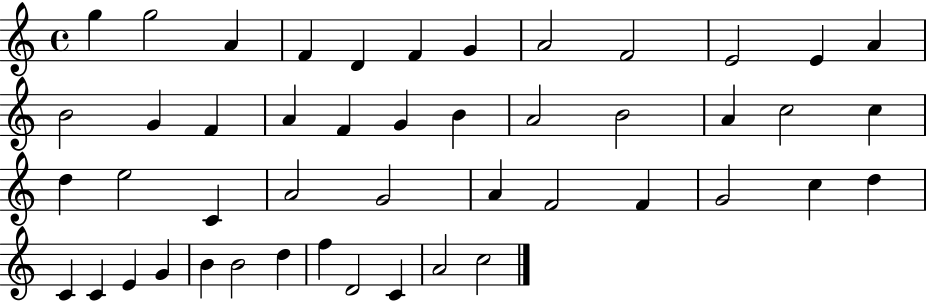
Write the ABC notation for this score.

X:1
T:
M:C
L:1/8
K:C
g2 g4 A2 | F2 D2 F2 G2 | A4 F4 | E4 E2 A2 |
B4 G2 F2 | A2 F2 G2 B2 | A4 B4 | A2 c4 c2 |
d2 e4 C2 | A4 G4 | A2 F4 F2 | G4 c2 d2 |
C2 C2 E2 G2 | B2 B4 d2 | f2 D4 C2 | A4 c4 |]